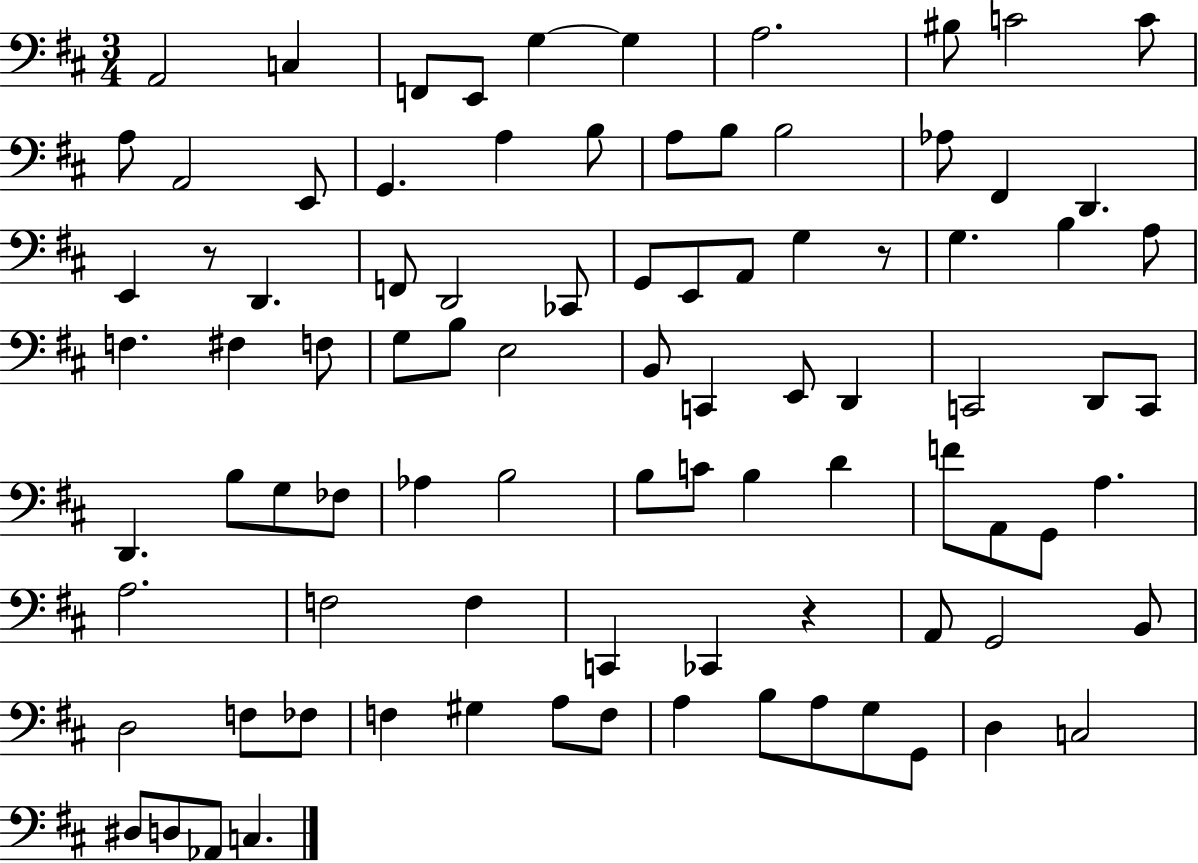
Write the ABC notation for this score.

X:1
T:
M:3/4
L:1/8
K:D clef=bass
A,,4 =C,2 | =F,, E,, G,2- G,2 | A,6 | ^B, =C4 =C |
A, A,,4 E,, | G,,3 A,2 B, | A, B, B,4 | _A, F,,2 D,,3 |
E,,2 z D,,3 | =F,, D,,4 _C,, | G,, E,, A,, G,2 z | G,3 B,2 A, |
=F,3 ^F,2 =F, | G, B, E,4 | B,, =C,,2 E,, D,,2 | =C,,4 D,, =C,, |
D,,3 B, G, _F, | _A,2 B,4 | B, =C B,2 D2 | =F A,, G,, A,3 |
A,6 | =F,4 =F,2 | =C,,2 _C,,2 z2 | A,, G,,4 B,, |
D,4 =F, _F, | =F,2 ^G,2 A, =F, | A,2 B, A, G, G,, | D,2 =C,4 |
^D, =D, _A,, =C,3 |]